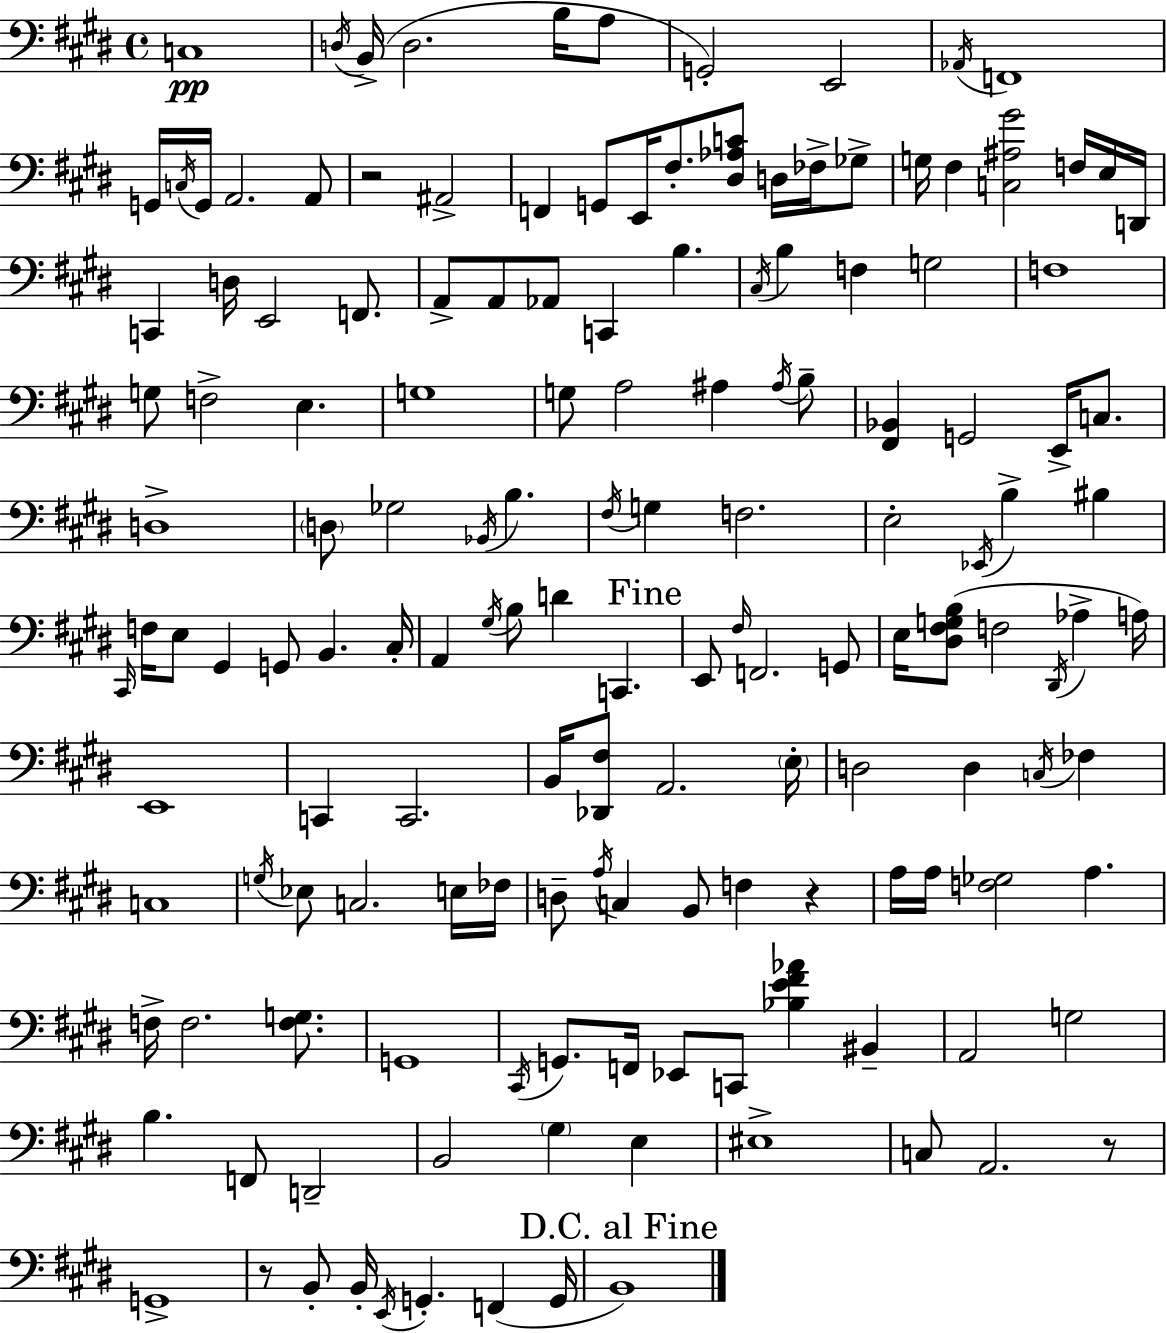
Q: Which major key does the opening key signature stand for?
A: E major